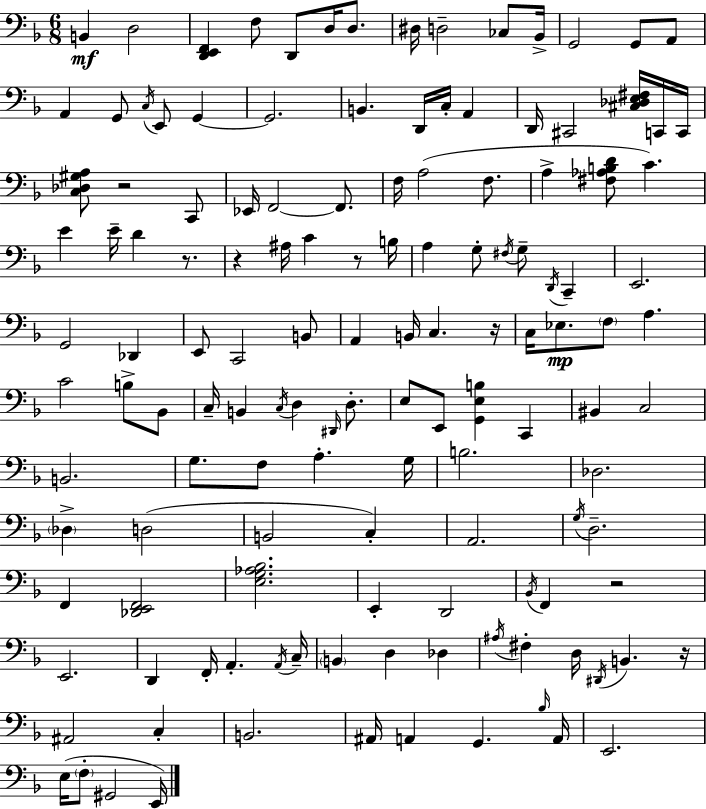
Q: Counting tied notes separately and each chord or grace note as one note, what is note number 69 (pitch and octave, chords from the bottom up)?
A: C3